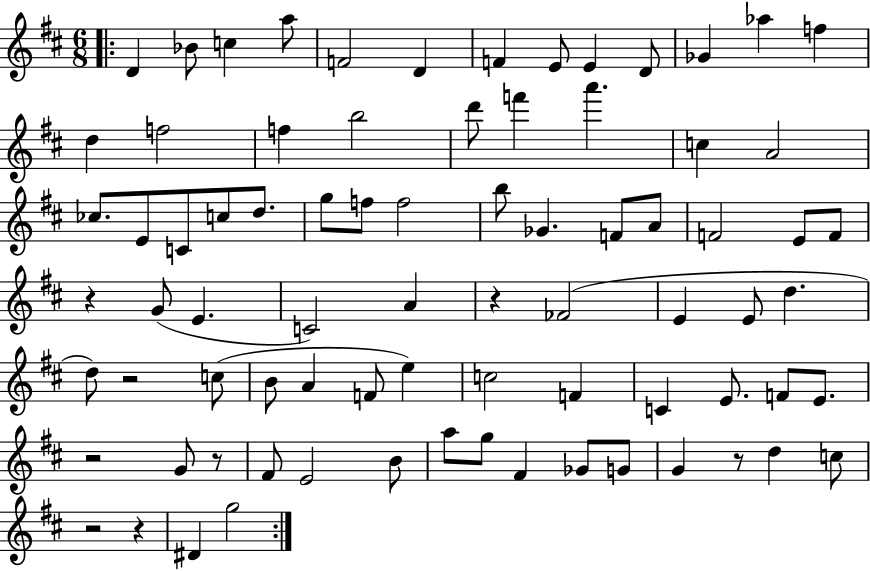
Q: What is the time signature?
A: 6/8